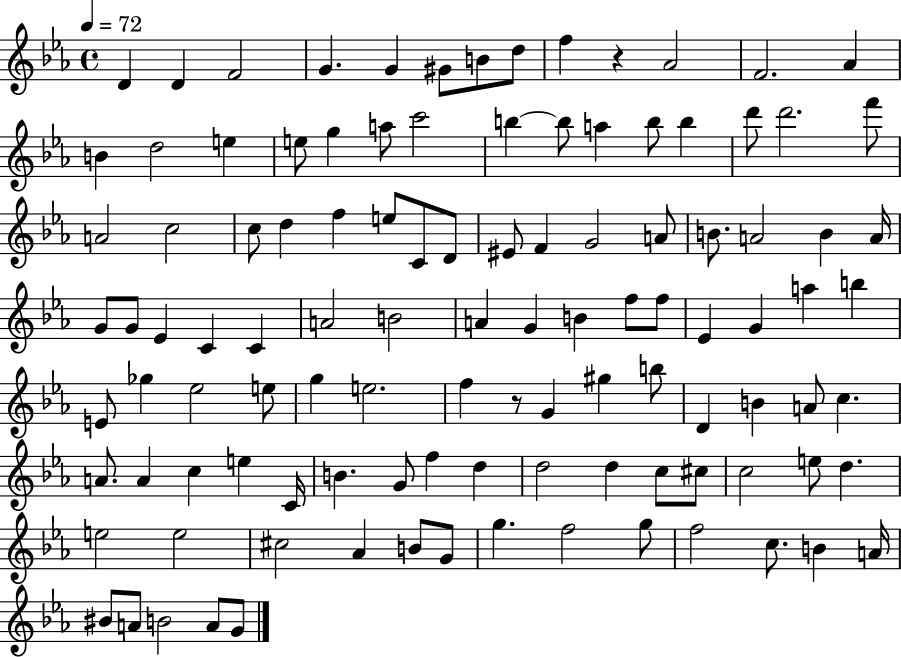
X:1
T:
M:C
L:1/8
Q:1/4=72
K:Eb
D2 D2 F4 | G3 G2 ^G =B d | f2 z2 A4 | F6 A2 |
=B2 d4 =e2 | =e g2 =a c'4 | =b2- =b =a2 =b =b2 | d' d'6 f' |
=A4 c4 | c d2 f2 =e C D | ^E F2 G4 =A | =B3/2 =A4 =B2 =A/2 |
G G E2 C2 C2 | =A4 =B4 | =A2 G2 =B2 f f | E2 G2 =a2 =b2 |
=E _g2 _e4 =e | g2 =e6 | f2 z G2 ^g2 =b | D2 =B2 =A c3 |
=A3/2 =A2 c2 =e2 C/2 | =B3 G f2 d2 | d4 d2 c ^c | c4 =e d3 |
=e4 =e4 | ^c4 A2 =B G | g3 f4 g | f4 c3/2 =B2 =A/2 |
^B =A =B4 =A G |]